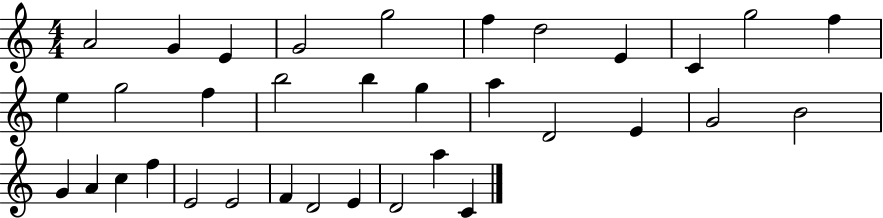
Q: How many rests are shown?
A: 0